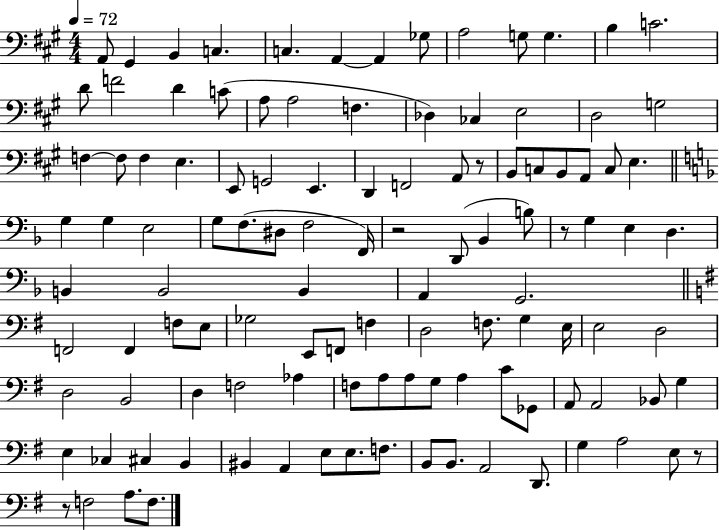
A2/e G#2/q B2/q C3/q. C3/q. A2/q A2/q Gb3/e A3/h G3/e G3/q. B3/q C4/h. D4/e F4/h D4/q C4/e A3/e A3/h F3/q. Db3/q Cb3/q E3/h D3/h G3/h F3/q F3/e F3/q E3/q. E2/e G2/h E2/q. D2/q F2/h A2/e R/e B2/e C3/e B2/e A2/e C3/e E3/q. G3/q G3/q E3/h G3/e F3/e. D#3/e F3/h F2/s R/h D2/e Bb2/q B3/e R/e G3/q E3/q D3/q. B2/q B2/h B2/q A2/q G2/h. F2/h F2/q F3/e E3/e Gb3/h E2/e F2/e F3/q D3/h F3/e. G3/q E3/s E3/h D3/h D3/h B2/h D3/q F3/h Ab3/q F3/e A3/e A3/e G3/e A3/q C4/e Gb2/e A2/e A2/h Bb2/e G3/q E3/q Cb3/q C#3/q B2/q B#2/q A2/q E3/e E3/e. F3/e. B2/e B2/e. A2/h D2/e. G3/q A3/h E3/e R/e R/e F3/h A3/e. F3/e.